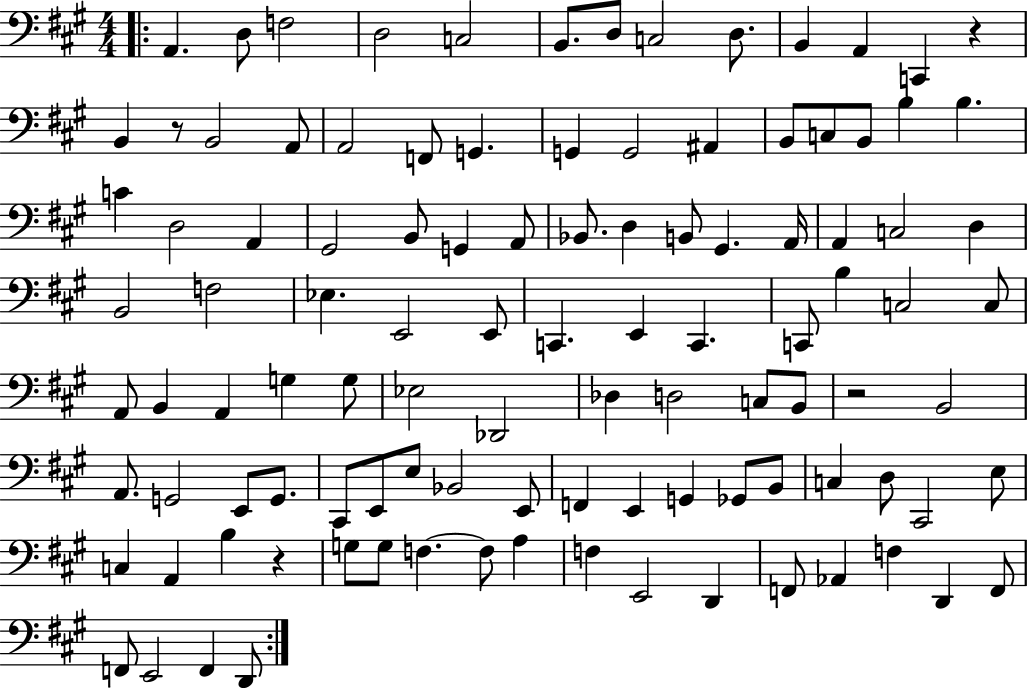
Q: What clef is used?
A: bass